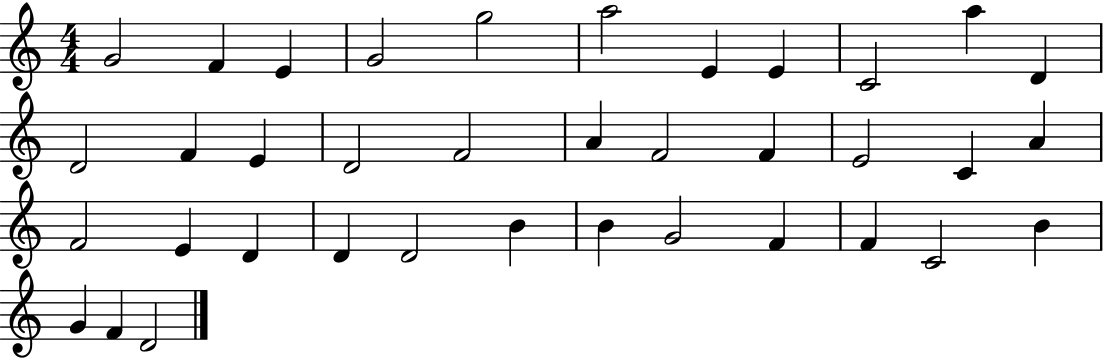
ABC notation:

X:1
T:
M:4/4
L:1/8
K:C
G4 F2 E2 | G4 g4 | a4 E2 E2 | C4 a2 D2 |
D4 F2 E2 | D4 F4 | A2 F4 F2 | E4 C2 A2 |
F4 E2 D2 | D2 D4 B2 | B2 G4 F2 | F2 C4 B2 |
G2 F2 D4 |]